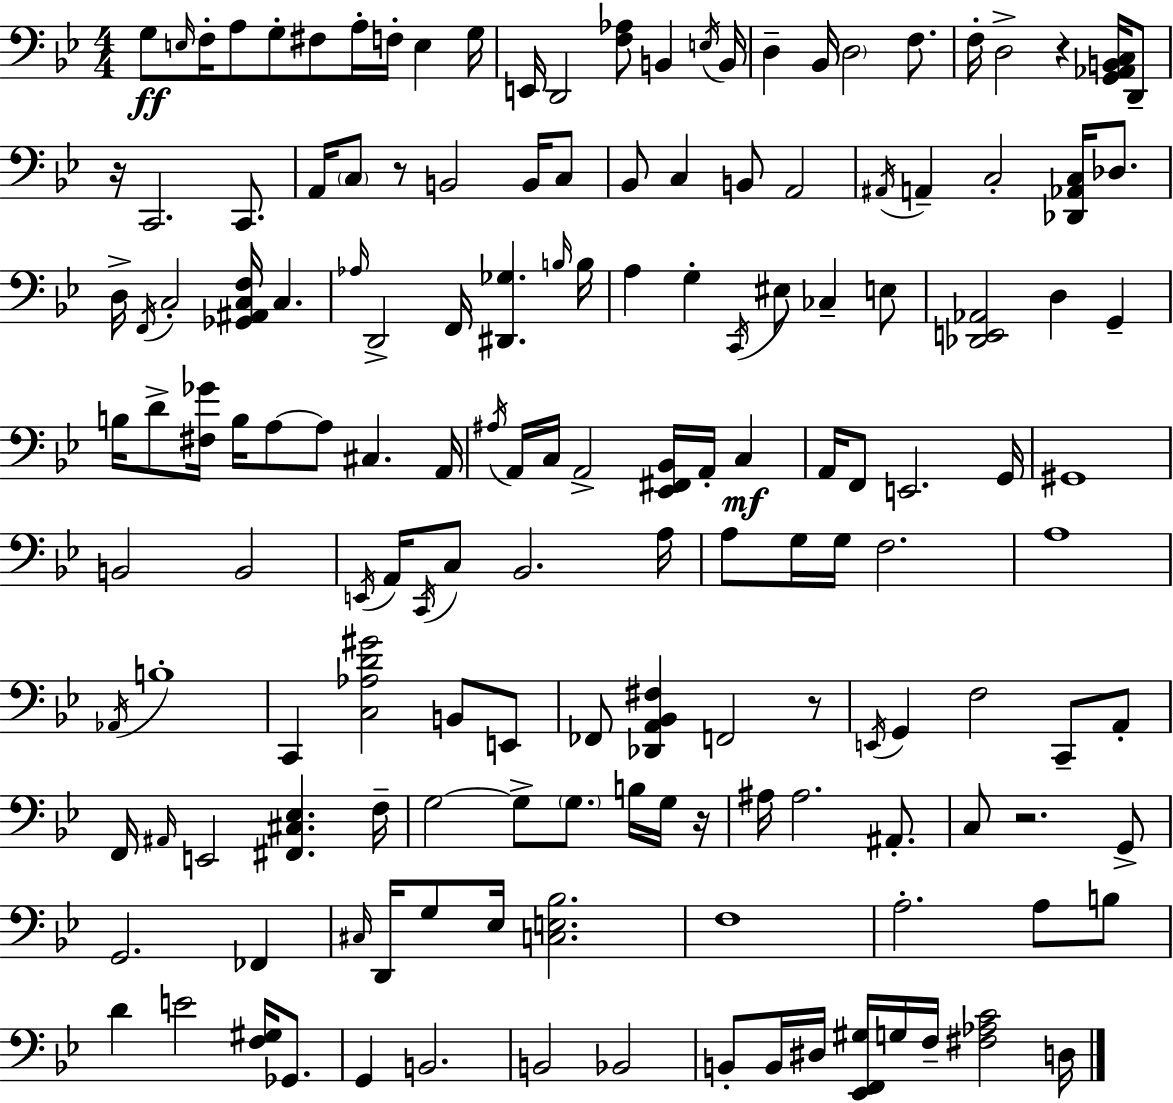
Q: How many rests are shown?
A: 6